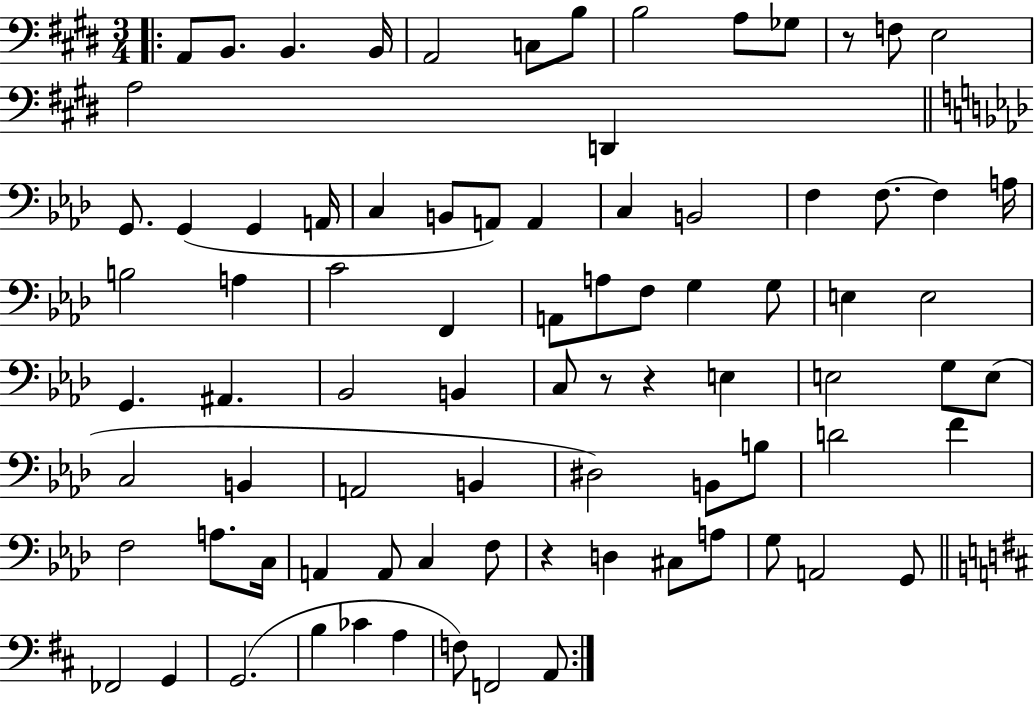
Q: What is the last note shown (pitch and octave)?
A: A2